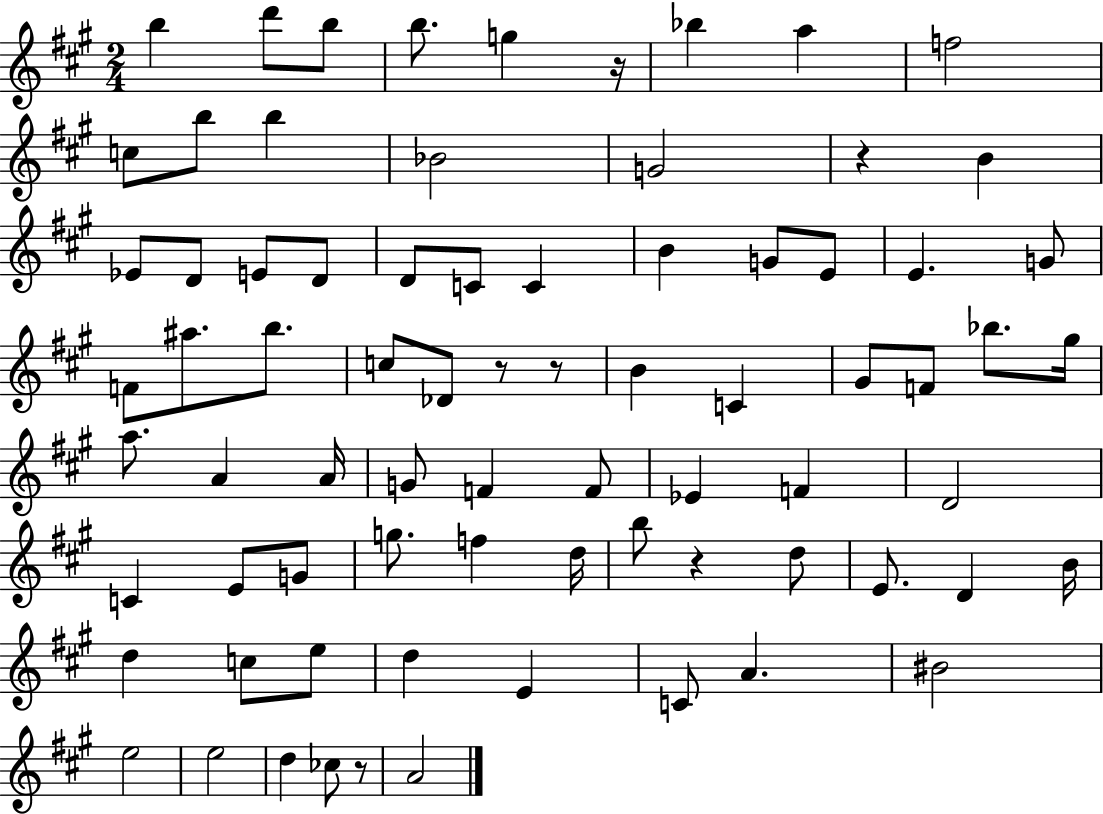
B5/q D6/e B5/e B5/e. G5/q R/s Bb5/q A5/q F5/h C5/e B5/e B5/q Bb4/h G4/h R/q B4/q Eb4/e D4/e E4/e D4/e D4/e C4/e C4/q B4/q G4/e E4/e E4/q. G4/e F4/e A#5/e. B5/e. C5/e Db4/e R/e R/e B4/q C4/q G#4/e F4/e Bb5/e. G#5/s A5/e. A4/q A4/s G4/e F4/q F4/e Eb4/q F4/q D4/h C4/q E4/e G4/e G5/e. F5/q D5/s B5/e R/q D5/e E4/e. D4/q B4/s D5/q C5/e E5/e D5/q E4/q C4/e A4/q. B#4/h E5/h E5/h D5/q Cb5/e R/e A4/h